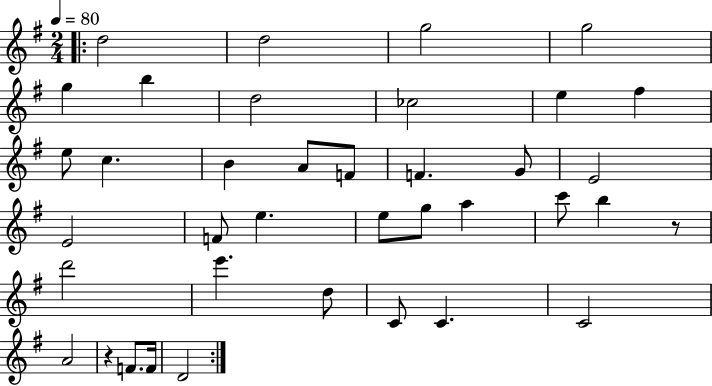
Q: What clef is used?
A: treble